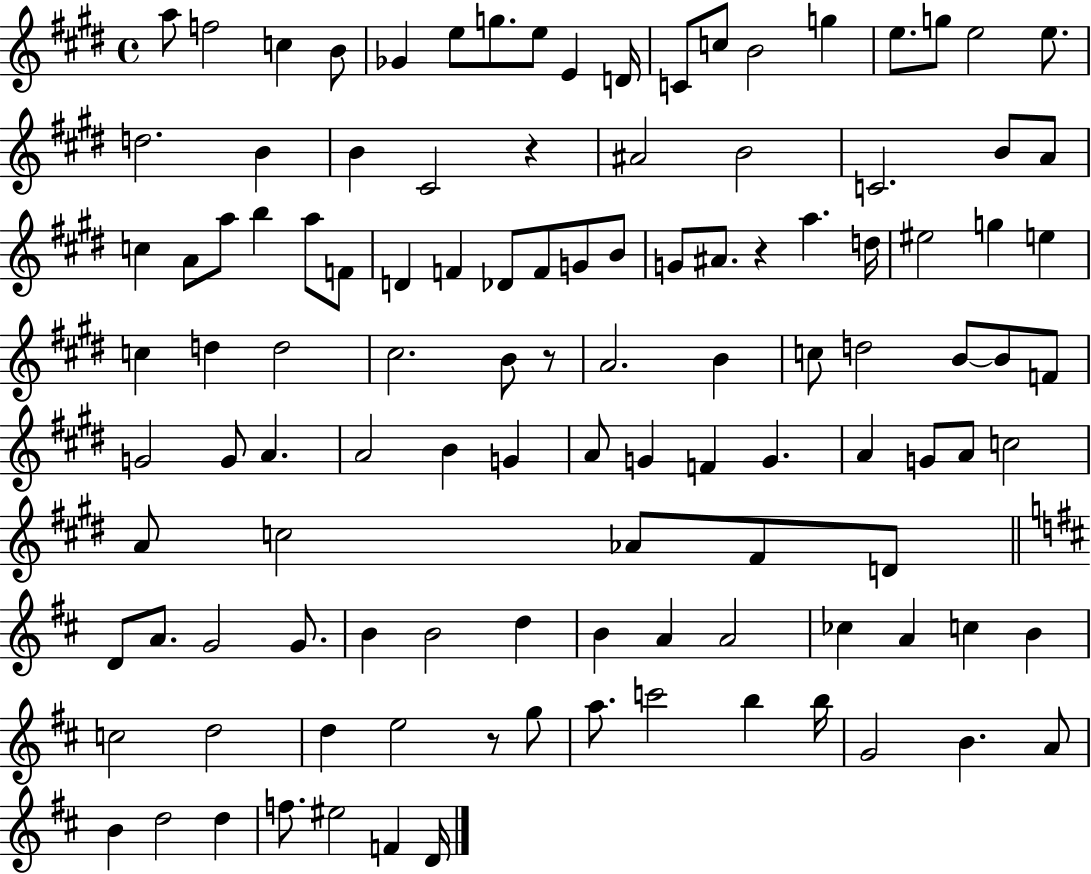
X:1
T:
M:C
L:1/8
K:E
a =f4 =c2 B | _G2 e =g3/2 e E2 =D/2 | =C =c B4 =g2 | e3/2 =g e4 e3/2 |
=d6 B2 | B2 C4 z2 | ^A4 B4 | =C6 B A |
=c2 A a b2 a =F | =D2 =F2 _D =F =G B | =G ^A3/2 z2 =a3 =d/2 | ^e4 =g2 =e2 |
=c2 =d2 =d4 | c6 B z | A6 B2 | =c =d4 B- B =F |
=G4 =G A3 | A4 B2 =G2 | A =G2 =F2 =G3 | A2 =G A =c4 |
A =c4 _A F =D ||
K:D
D A3/2 G4 G3/2 | B2 B4 d2 | B2 A2 A4 | _c2 A2 =c2 B2 |
=c4 d4 | d2 e4 z g | a3/2 =c'4 b2 b/2 | G4 B3 A |
B2 d4 d2 | =f3/2 ^e4 =F2 D/2 |]